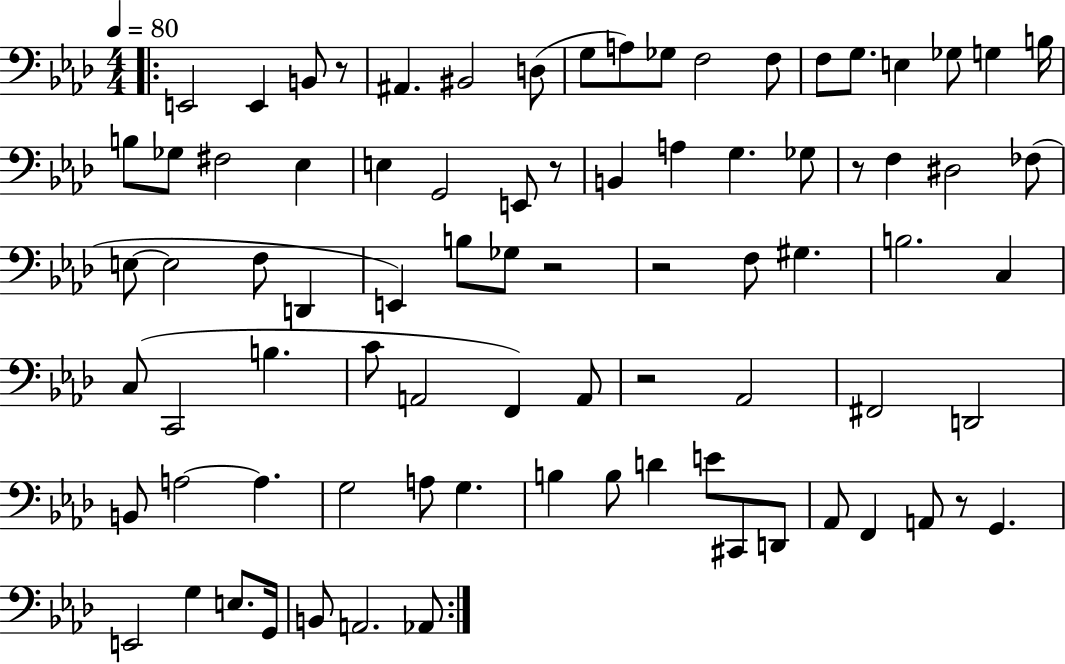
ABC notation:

X:1
T:
M:4/4
L:1/8
Q:1/4=80
K:Ab clef=bass
|: =E,,4 =E,,2 =B,, z | ^A,,3 ^B,,4 (=D, | G, =A,) _G, F,4 F, | F, G,3/2 =E,2 _G, =G,2 =B,/2 |
=B, _G, ^F,4 E,2 | =E,2 G,,4 =E,, z | =B,,2 =A,2 G,3 _G, | z F,2 ^D,4 (_F, |
=E,- =E,4 F, =D,,2 | =E,,2) =B, _G, z4 | z4 F, ^G,3 | =B,6 C,2 |
(C, C,,4 =B,3 | C =A,,4 F,,2) =A,, | z4 A,,4 | ^F,,4 =D,,4 |
=B,, =A,4- =A,3 | G,4 =A, G,3 | =B,2 =B, =D2 =E ^C,, =D,, | A,, F,,2 =A,, z G,,3 |
=E,,4 G,2 =E,3/2 G,,/2 | =B,, =A,,6 _A,, :|